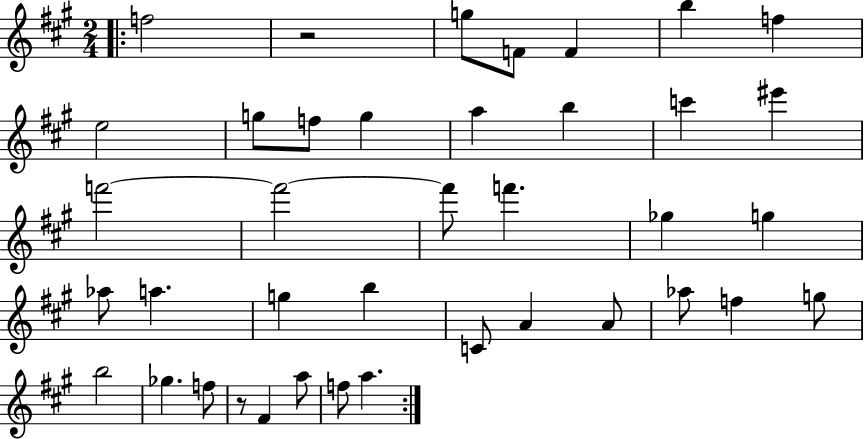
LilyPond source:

{
  \clef treble
  \numericTimeSignature
  \time 2/4
  \key a \major
  \repeat volta 2 { \bar ".|:" f''2 | r2 | g''8 f'8 f'4 | b''4 f''4 | \break e''2 | g''8 f''8 g''4 | a''4 b''4 | c'''4 eis'''4 | \break f'''2~ | f'''2~ | f'''8 f'''4. | ges''4 g''4 | \break aes''8 a''4. | g''4 b''4 | c'8 a'4 a'8 | aes''8 f''4 g''8 | \break b''2 | ges''4. f''8 | r8 fis'4 a''8 | f''8 a''4. | \break }
}